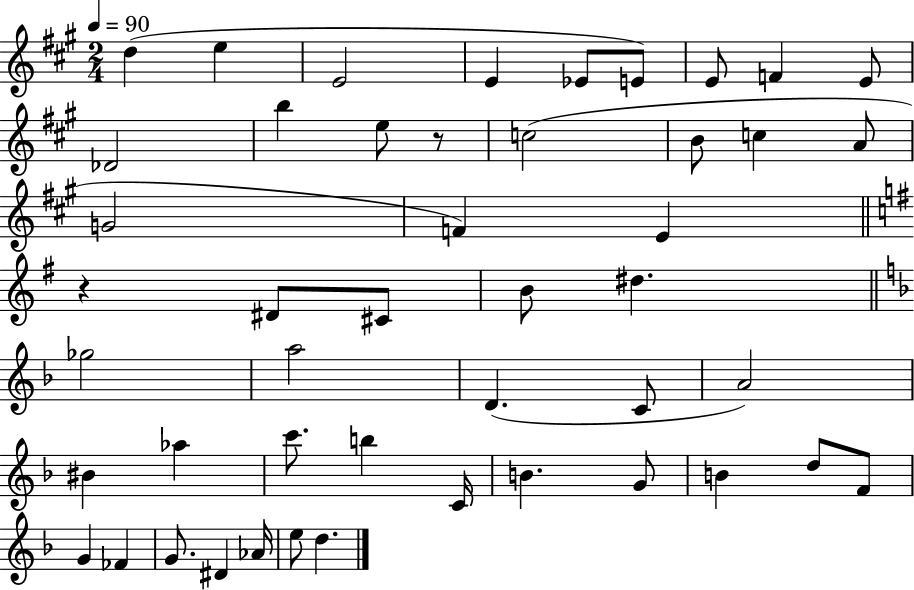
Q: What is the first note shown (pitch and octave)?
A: D5